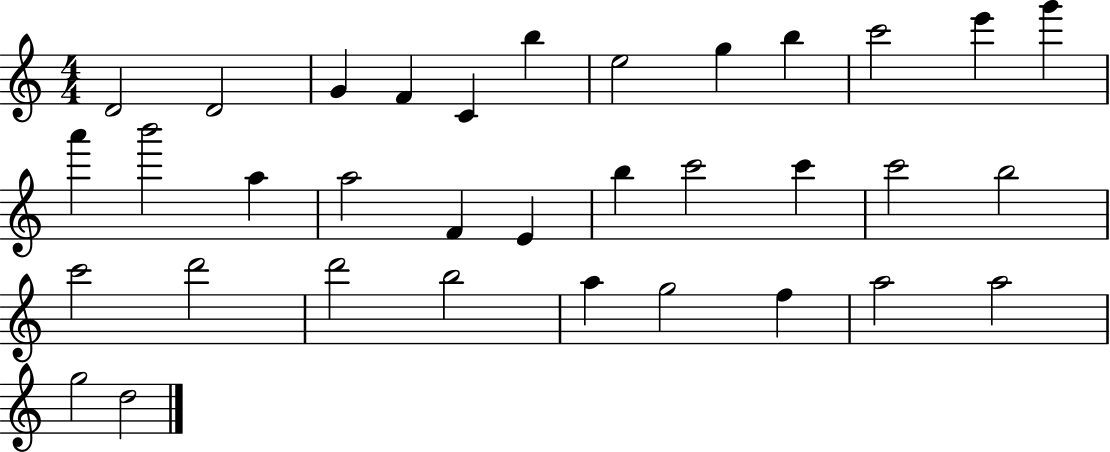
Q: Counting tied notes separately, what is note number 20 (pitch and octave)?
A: C6